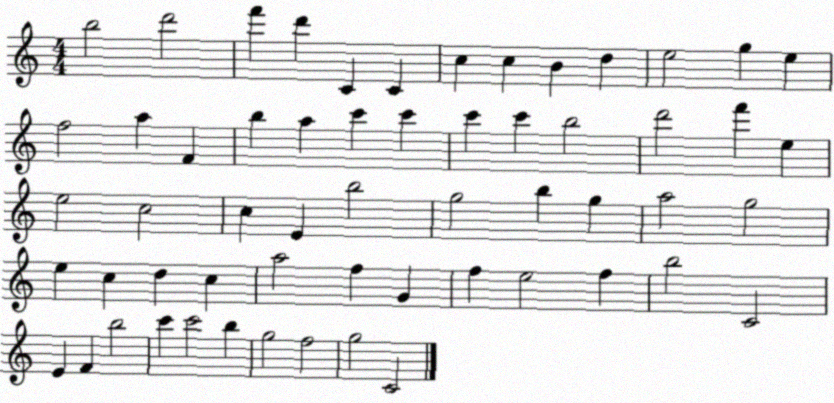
X:1
T:
M:4/4
L:1/8
K:C
b4 d'4 | f'2 d'2 C2 C2 | c2 c2 B2 d2 | e4 g2 e2 |
f4 a2 F2 | b2 a2 c'2 c'2 | c'2 c'2 b4 | d'4 f'2 e2 |
e4 c4 | c2 E2 b4 | g4 b2 g2 | a4 g4 |
e2 c2 d2 c2 | a4 f2 G2 | f2 e4 f2 | b4 C4 |
E2 F2 b4 | c'2 c'4 b2 | g4 f4 | g4 C4 |]